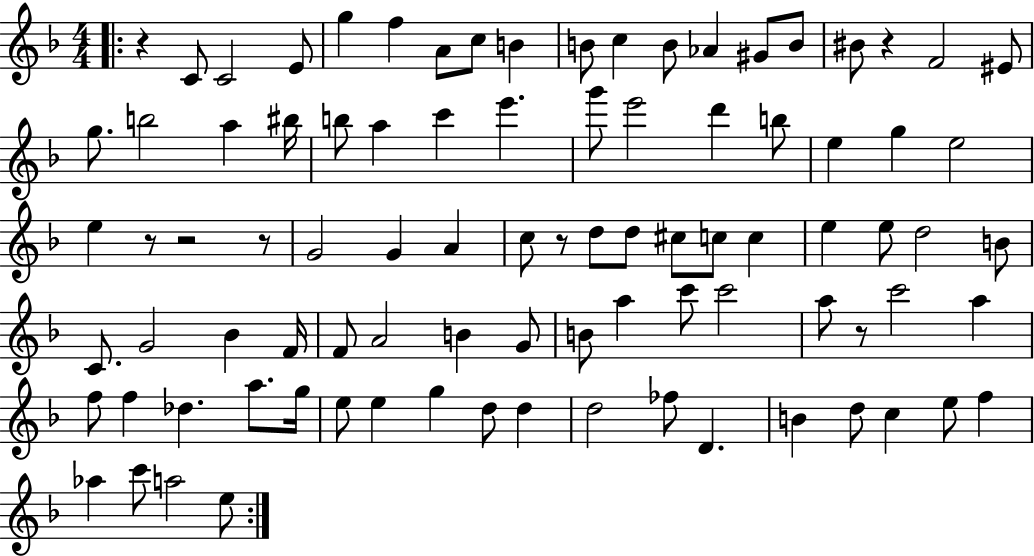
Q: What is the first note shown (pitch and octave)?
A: C4